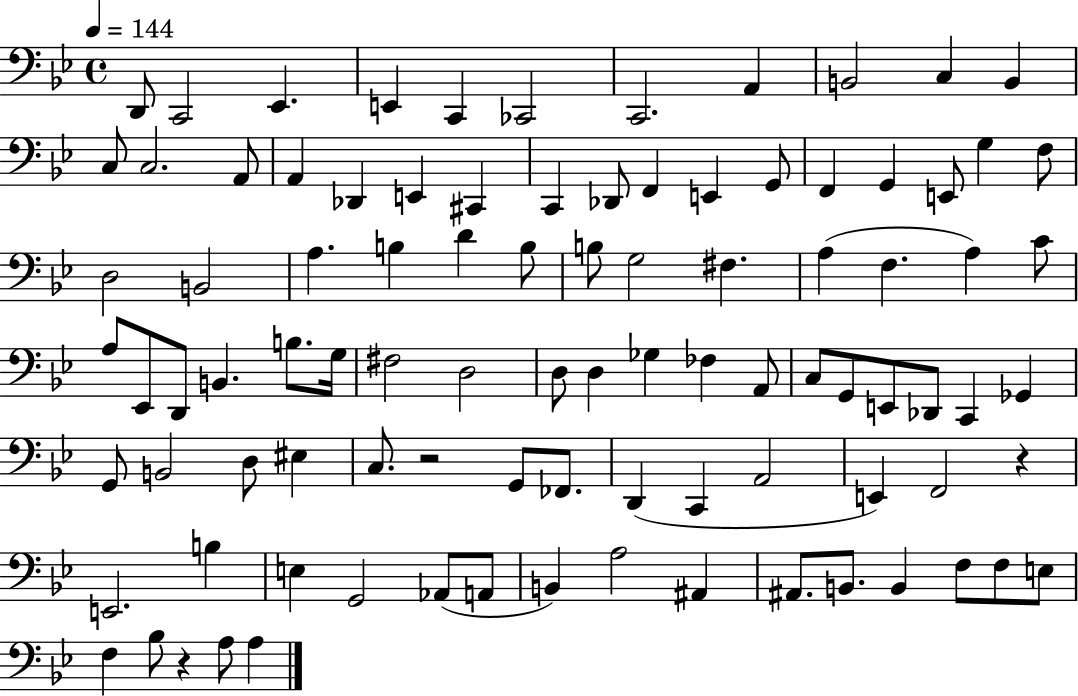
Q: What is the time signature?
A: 4/4